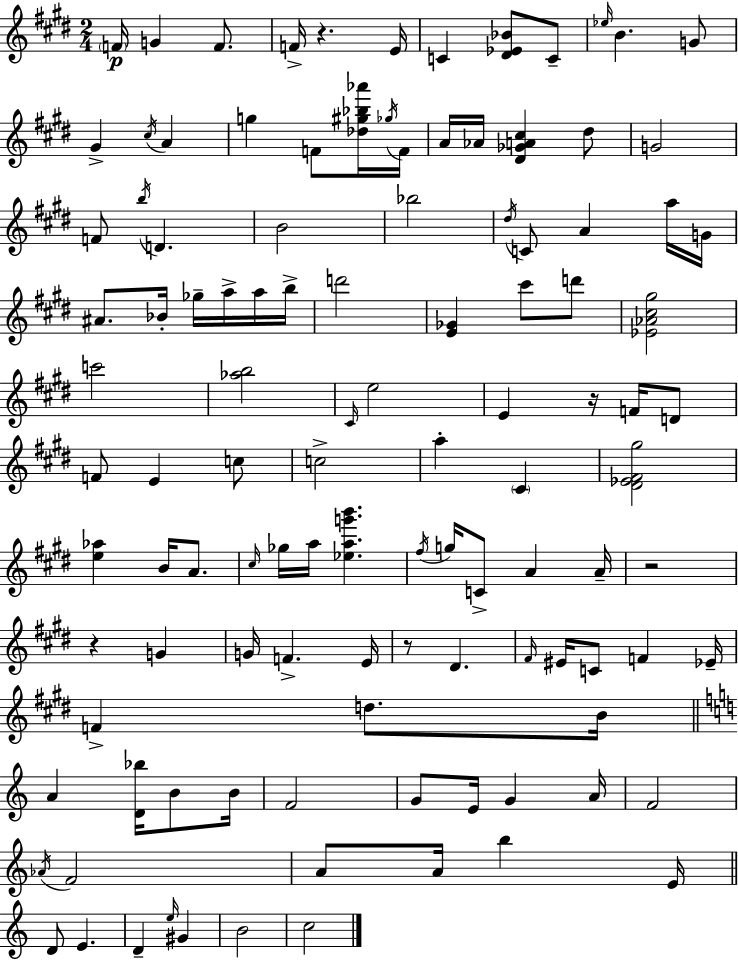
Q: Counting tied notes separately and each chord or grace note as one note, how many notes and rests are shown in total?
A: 112